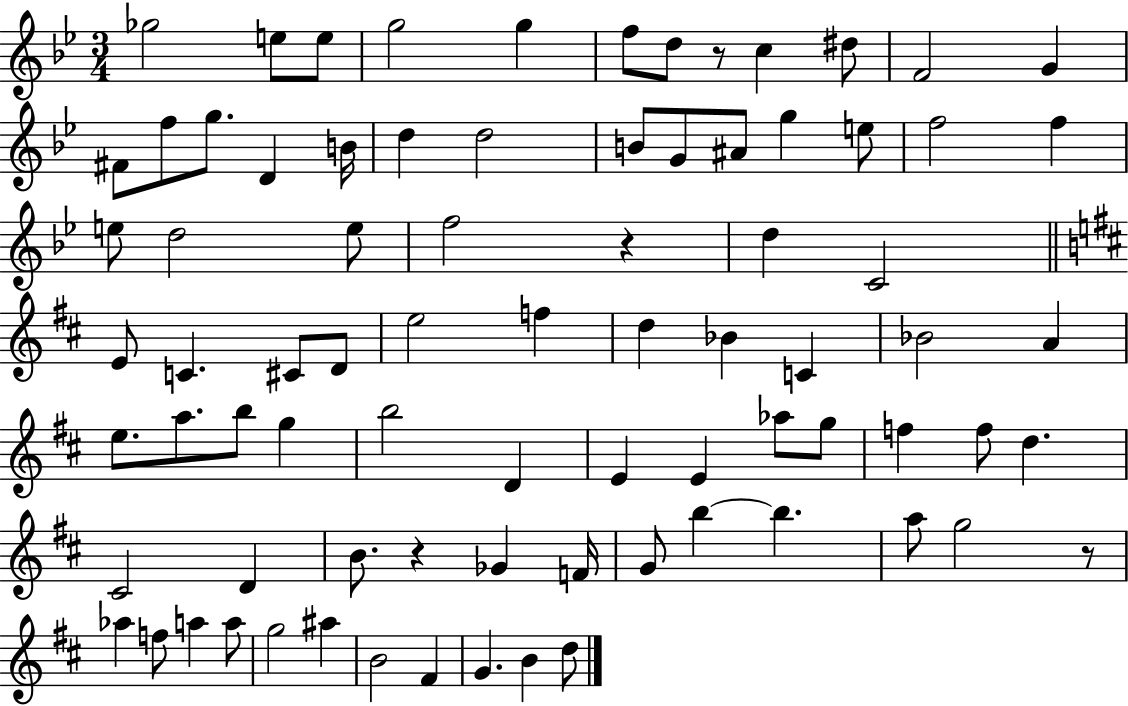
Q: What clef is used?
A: treble